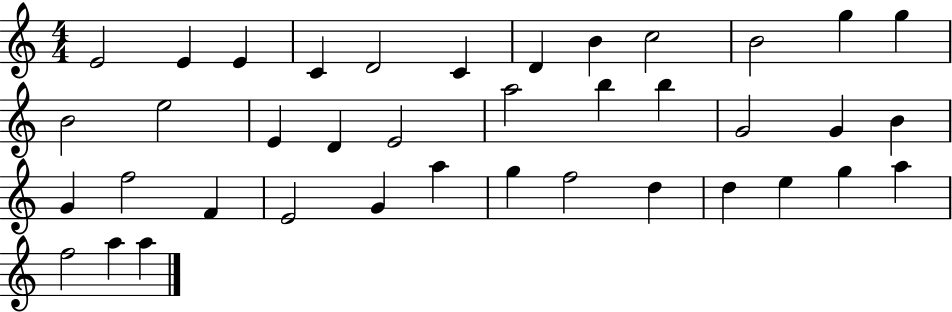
{
  \clef treble
  \numericTimeSignature
  \time 4/4
  \key c \major
  e'2 e'4 e'4 | c'4 d'2 c'4 | d'4 b'4 c''2 | b'2 g''4 g''4 | \break b'2 e''2 | e'4 d'4 e'2 | a''2 b''4 b''4 | g'2 g'4 b'4 | \break g'4 f''2 f'4 | e'2 g'4 a''4 | g''4 f''2 d''4 | d''4 e''4 g''4 a''4 | \break f''2 a''4 a''4 | \bar "|."
}